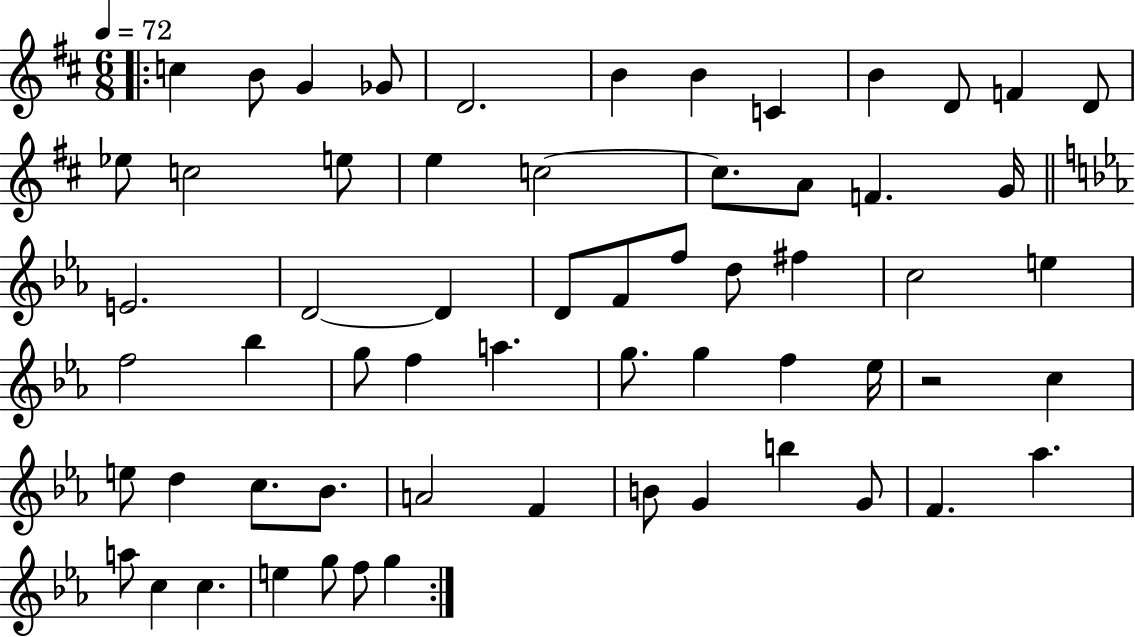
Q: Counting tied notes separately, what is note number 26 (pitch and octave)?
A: F4